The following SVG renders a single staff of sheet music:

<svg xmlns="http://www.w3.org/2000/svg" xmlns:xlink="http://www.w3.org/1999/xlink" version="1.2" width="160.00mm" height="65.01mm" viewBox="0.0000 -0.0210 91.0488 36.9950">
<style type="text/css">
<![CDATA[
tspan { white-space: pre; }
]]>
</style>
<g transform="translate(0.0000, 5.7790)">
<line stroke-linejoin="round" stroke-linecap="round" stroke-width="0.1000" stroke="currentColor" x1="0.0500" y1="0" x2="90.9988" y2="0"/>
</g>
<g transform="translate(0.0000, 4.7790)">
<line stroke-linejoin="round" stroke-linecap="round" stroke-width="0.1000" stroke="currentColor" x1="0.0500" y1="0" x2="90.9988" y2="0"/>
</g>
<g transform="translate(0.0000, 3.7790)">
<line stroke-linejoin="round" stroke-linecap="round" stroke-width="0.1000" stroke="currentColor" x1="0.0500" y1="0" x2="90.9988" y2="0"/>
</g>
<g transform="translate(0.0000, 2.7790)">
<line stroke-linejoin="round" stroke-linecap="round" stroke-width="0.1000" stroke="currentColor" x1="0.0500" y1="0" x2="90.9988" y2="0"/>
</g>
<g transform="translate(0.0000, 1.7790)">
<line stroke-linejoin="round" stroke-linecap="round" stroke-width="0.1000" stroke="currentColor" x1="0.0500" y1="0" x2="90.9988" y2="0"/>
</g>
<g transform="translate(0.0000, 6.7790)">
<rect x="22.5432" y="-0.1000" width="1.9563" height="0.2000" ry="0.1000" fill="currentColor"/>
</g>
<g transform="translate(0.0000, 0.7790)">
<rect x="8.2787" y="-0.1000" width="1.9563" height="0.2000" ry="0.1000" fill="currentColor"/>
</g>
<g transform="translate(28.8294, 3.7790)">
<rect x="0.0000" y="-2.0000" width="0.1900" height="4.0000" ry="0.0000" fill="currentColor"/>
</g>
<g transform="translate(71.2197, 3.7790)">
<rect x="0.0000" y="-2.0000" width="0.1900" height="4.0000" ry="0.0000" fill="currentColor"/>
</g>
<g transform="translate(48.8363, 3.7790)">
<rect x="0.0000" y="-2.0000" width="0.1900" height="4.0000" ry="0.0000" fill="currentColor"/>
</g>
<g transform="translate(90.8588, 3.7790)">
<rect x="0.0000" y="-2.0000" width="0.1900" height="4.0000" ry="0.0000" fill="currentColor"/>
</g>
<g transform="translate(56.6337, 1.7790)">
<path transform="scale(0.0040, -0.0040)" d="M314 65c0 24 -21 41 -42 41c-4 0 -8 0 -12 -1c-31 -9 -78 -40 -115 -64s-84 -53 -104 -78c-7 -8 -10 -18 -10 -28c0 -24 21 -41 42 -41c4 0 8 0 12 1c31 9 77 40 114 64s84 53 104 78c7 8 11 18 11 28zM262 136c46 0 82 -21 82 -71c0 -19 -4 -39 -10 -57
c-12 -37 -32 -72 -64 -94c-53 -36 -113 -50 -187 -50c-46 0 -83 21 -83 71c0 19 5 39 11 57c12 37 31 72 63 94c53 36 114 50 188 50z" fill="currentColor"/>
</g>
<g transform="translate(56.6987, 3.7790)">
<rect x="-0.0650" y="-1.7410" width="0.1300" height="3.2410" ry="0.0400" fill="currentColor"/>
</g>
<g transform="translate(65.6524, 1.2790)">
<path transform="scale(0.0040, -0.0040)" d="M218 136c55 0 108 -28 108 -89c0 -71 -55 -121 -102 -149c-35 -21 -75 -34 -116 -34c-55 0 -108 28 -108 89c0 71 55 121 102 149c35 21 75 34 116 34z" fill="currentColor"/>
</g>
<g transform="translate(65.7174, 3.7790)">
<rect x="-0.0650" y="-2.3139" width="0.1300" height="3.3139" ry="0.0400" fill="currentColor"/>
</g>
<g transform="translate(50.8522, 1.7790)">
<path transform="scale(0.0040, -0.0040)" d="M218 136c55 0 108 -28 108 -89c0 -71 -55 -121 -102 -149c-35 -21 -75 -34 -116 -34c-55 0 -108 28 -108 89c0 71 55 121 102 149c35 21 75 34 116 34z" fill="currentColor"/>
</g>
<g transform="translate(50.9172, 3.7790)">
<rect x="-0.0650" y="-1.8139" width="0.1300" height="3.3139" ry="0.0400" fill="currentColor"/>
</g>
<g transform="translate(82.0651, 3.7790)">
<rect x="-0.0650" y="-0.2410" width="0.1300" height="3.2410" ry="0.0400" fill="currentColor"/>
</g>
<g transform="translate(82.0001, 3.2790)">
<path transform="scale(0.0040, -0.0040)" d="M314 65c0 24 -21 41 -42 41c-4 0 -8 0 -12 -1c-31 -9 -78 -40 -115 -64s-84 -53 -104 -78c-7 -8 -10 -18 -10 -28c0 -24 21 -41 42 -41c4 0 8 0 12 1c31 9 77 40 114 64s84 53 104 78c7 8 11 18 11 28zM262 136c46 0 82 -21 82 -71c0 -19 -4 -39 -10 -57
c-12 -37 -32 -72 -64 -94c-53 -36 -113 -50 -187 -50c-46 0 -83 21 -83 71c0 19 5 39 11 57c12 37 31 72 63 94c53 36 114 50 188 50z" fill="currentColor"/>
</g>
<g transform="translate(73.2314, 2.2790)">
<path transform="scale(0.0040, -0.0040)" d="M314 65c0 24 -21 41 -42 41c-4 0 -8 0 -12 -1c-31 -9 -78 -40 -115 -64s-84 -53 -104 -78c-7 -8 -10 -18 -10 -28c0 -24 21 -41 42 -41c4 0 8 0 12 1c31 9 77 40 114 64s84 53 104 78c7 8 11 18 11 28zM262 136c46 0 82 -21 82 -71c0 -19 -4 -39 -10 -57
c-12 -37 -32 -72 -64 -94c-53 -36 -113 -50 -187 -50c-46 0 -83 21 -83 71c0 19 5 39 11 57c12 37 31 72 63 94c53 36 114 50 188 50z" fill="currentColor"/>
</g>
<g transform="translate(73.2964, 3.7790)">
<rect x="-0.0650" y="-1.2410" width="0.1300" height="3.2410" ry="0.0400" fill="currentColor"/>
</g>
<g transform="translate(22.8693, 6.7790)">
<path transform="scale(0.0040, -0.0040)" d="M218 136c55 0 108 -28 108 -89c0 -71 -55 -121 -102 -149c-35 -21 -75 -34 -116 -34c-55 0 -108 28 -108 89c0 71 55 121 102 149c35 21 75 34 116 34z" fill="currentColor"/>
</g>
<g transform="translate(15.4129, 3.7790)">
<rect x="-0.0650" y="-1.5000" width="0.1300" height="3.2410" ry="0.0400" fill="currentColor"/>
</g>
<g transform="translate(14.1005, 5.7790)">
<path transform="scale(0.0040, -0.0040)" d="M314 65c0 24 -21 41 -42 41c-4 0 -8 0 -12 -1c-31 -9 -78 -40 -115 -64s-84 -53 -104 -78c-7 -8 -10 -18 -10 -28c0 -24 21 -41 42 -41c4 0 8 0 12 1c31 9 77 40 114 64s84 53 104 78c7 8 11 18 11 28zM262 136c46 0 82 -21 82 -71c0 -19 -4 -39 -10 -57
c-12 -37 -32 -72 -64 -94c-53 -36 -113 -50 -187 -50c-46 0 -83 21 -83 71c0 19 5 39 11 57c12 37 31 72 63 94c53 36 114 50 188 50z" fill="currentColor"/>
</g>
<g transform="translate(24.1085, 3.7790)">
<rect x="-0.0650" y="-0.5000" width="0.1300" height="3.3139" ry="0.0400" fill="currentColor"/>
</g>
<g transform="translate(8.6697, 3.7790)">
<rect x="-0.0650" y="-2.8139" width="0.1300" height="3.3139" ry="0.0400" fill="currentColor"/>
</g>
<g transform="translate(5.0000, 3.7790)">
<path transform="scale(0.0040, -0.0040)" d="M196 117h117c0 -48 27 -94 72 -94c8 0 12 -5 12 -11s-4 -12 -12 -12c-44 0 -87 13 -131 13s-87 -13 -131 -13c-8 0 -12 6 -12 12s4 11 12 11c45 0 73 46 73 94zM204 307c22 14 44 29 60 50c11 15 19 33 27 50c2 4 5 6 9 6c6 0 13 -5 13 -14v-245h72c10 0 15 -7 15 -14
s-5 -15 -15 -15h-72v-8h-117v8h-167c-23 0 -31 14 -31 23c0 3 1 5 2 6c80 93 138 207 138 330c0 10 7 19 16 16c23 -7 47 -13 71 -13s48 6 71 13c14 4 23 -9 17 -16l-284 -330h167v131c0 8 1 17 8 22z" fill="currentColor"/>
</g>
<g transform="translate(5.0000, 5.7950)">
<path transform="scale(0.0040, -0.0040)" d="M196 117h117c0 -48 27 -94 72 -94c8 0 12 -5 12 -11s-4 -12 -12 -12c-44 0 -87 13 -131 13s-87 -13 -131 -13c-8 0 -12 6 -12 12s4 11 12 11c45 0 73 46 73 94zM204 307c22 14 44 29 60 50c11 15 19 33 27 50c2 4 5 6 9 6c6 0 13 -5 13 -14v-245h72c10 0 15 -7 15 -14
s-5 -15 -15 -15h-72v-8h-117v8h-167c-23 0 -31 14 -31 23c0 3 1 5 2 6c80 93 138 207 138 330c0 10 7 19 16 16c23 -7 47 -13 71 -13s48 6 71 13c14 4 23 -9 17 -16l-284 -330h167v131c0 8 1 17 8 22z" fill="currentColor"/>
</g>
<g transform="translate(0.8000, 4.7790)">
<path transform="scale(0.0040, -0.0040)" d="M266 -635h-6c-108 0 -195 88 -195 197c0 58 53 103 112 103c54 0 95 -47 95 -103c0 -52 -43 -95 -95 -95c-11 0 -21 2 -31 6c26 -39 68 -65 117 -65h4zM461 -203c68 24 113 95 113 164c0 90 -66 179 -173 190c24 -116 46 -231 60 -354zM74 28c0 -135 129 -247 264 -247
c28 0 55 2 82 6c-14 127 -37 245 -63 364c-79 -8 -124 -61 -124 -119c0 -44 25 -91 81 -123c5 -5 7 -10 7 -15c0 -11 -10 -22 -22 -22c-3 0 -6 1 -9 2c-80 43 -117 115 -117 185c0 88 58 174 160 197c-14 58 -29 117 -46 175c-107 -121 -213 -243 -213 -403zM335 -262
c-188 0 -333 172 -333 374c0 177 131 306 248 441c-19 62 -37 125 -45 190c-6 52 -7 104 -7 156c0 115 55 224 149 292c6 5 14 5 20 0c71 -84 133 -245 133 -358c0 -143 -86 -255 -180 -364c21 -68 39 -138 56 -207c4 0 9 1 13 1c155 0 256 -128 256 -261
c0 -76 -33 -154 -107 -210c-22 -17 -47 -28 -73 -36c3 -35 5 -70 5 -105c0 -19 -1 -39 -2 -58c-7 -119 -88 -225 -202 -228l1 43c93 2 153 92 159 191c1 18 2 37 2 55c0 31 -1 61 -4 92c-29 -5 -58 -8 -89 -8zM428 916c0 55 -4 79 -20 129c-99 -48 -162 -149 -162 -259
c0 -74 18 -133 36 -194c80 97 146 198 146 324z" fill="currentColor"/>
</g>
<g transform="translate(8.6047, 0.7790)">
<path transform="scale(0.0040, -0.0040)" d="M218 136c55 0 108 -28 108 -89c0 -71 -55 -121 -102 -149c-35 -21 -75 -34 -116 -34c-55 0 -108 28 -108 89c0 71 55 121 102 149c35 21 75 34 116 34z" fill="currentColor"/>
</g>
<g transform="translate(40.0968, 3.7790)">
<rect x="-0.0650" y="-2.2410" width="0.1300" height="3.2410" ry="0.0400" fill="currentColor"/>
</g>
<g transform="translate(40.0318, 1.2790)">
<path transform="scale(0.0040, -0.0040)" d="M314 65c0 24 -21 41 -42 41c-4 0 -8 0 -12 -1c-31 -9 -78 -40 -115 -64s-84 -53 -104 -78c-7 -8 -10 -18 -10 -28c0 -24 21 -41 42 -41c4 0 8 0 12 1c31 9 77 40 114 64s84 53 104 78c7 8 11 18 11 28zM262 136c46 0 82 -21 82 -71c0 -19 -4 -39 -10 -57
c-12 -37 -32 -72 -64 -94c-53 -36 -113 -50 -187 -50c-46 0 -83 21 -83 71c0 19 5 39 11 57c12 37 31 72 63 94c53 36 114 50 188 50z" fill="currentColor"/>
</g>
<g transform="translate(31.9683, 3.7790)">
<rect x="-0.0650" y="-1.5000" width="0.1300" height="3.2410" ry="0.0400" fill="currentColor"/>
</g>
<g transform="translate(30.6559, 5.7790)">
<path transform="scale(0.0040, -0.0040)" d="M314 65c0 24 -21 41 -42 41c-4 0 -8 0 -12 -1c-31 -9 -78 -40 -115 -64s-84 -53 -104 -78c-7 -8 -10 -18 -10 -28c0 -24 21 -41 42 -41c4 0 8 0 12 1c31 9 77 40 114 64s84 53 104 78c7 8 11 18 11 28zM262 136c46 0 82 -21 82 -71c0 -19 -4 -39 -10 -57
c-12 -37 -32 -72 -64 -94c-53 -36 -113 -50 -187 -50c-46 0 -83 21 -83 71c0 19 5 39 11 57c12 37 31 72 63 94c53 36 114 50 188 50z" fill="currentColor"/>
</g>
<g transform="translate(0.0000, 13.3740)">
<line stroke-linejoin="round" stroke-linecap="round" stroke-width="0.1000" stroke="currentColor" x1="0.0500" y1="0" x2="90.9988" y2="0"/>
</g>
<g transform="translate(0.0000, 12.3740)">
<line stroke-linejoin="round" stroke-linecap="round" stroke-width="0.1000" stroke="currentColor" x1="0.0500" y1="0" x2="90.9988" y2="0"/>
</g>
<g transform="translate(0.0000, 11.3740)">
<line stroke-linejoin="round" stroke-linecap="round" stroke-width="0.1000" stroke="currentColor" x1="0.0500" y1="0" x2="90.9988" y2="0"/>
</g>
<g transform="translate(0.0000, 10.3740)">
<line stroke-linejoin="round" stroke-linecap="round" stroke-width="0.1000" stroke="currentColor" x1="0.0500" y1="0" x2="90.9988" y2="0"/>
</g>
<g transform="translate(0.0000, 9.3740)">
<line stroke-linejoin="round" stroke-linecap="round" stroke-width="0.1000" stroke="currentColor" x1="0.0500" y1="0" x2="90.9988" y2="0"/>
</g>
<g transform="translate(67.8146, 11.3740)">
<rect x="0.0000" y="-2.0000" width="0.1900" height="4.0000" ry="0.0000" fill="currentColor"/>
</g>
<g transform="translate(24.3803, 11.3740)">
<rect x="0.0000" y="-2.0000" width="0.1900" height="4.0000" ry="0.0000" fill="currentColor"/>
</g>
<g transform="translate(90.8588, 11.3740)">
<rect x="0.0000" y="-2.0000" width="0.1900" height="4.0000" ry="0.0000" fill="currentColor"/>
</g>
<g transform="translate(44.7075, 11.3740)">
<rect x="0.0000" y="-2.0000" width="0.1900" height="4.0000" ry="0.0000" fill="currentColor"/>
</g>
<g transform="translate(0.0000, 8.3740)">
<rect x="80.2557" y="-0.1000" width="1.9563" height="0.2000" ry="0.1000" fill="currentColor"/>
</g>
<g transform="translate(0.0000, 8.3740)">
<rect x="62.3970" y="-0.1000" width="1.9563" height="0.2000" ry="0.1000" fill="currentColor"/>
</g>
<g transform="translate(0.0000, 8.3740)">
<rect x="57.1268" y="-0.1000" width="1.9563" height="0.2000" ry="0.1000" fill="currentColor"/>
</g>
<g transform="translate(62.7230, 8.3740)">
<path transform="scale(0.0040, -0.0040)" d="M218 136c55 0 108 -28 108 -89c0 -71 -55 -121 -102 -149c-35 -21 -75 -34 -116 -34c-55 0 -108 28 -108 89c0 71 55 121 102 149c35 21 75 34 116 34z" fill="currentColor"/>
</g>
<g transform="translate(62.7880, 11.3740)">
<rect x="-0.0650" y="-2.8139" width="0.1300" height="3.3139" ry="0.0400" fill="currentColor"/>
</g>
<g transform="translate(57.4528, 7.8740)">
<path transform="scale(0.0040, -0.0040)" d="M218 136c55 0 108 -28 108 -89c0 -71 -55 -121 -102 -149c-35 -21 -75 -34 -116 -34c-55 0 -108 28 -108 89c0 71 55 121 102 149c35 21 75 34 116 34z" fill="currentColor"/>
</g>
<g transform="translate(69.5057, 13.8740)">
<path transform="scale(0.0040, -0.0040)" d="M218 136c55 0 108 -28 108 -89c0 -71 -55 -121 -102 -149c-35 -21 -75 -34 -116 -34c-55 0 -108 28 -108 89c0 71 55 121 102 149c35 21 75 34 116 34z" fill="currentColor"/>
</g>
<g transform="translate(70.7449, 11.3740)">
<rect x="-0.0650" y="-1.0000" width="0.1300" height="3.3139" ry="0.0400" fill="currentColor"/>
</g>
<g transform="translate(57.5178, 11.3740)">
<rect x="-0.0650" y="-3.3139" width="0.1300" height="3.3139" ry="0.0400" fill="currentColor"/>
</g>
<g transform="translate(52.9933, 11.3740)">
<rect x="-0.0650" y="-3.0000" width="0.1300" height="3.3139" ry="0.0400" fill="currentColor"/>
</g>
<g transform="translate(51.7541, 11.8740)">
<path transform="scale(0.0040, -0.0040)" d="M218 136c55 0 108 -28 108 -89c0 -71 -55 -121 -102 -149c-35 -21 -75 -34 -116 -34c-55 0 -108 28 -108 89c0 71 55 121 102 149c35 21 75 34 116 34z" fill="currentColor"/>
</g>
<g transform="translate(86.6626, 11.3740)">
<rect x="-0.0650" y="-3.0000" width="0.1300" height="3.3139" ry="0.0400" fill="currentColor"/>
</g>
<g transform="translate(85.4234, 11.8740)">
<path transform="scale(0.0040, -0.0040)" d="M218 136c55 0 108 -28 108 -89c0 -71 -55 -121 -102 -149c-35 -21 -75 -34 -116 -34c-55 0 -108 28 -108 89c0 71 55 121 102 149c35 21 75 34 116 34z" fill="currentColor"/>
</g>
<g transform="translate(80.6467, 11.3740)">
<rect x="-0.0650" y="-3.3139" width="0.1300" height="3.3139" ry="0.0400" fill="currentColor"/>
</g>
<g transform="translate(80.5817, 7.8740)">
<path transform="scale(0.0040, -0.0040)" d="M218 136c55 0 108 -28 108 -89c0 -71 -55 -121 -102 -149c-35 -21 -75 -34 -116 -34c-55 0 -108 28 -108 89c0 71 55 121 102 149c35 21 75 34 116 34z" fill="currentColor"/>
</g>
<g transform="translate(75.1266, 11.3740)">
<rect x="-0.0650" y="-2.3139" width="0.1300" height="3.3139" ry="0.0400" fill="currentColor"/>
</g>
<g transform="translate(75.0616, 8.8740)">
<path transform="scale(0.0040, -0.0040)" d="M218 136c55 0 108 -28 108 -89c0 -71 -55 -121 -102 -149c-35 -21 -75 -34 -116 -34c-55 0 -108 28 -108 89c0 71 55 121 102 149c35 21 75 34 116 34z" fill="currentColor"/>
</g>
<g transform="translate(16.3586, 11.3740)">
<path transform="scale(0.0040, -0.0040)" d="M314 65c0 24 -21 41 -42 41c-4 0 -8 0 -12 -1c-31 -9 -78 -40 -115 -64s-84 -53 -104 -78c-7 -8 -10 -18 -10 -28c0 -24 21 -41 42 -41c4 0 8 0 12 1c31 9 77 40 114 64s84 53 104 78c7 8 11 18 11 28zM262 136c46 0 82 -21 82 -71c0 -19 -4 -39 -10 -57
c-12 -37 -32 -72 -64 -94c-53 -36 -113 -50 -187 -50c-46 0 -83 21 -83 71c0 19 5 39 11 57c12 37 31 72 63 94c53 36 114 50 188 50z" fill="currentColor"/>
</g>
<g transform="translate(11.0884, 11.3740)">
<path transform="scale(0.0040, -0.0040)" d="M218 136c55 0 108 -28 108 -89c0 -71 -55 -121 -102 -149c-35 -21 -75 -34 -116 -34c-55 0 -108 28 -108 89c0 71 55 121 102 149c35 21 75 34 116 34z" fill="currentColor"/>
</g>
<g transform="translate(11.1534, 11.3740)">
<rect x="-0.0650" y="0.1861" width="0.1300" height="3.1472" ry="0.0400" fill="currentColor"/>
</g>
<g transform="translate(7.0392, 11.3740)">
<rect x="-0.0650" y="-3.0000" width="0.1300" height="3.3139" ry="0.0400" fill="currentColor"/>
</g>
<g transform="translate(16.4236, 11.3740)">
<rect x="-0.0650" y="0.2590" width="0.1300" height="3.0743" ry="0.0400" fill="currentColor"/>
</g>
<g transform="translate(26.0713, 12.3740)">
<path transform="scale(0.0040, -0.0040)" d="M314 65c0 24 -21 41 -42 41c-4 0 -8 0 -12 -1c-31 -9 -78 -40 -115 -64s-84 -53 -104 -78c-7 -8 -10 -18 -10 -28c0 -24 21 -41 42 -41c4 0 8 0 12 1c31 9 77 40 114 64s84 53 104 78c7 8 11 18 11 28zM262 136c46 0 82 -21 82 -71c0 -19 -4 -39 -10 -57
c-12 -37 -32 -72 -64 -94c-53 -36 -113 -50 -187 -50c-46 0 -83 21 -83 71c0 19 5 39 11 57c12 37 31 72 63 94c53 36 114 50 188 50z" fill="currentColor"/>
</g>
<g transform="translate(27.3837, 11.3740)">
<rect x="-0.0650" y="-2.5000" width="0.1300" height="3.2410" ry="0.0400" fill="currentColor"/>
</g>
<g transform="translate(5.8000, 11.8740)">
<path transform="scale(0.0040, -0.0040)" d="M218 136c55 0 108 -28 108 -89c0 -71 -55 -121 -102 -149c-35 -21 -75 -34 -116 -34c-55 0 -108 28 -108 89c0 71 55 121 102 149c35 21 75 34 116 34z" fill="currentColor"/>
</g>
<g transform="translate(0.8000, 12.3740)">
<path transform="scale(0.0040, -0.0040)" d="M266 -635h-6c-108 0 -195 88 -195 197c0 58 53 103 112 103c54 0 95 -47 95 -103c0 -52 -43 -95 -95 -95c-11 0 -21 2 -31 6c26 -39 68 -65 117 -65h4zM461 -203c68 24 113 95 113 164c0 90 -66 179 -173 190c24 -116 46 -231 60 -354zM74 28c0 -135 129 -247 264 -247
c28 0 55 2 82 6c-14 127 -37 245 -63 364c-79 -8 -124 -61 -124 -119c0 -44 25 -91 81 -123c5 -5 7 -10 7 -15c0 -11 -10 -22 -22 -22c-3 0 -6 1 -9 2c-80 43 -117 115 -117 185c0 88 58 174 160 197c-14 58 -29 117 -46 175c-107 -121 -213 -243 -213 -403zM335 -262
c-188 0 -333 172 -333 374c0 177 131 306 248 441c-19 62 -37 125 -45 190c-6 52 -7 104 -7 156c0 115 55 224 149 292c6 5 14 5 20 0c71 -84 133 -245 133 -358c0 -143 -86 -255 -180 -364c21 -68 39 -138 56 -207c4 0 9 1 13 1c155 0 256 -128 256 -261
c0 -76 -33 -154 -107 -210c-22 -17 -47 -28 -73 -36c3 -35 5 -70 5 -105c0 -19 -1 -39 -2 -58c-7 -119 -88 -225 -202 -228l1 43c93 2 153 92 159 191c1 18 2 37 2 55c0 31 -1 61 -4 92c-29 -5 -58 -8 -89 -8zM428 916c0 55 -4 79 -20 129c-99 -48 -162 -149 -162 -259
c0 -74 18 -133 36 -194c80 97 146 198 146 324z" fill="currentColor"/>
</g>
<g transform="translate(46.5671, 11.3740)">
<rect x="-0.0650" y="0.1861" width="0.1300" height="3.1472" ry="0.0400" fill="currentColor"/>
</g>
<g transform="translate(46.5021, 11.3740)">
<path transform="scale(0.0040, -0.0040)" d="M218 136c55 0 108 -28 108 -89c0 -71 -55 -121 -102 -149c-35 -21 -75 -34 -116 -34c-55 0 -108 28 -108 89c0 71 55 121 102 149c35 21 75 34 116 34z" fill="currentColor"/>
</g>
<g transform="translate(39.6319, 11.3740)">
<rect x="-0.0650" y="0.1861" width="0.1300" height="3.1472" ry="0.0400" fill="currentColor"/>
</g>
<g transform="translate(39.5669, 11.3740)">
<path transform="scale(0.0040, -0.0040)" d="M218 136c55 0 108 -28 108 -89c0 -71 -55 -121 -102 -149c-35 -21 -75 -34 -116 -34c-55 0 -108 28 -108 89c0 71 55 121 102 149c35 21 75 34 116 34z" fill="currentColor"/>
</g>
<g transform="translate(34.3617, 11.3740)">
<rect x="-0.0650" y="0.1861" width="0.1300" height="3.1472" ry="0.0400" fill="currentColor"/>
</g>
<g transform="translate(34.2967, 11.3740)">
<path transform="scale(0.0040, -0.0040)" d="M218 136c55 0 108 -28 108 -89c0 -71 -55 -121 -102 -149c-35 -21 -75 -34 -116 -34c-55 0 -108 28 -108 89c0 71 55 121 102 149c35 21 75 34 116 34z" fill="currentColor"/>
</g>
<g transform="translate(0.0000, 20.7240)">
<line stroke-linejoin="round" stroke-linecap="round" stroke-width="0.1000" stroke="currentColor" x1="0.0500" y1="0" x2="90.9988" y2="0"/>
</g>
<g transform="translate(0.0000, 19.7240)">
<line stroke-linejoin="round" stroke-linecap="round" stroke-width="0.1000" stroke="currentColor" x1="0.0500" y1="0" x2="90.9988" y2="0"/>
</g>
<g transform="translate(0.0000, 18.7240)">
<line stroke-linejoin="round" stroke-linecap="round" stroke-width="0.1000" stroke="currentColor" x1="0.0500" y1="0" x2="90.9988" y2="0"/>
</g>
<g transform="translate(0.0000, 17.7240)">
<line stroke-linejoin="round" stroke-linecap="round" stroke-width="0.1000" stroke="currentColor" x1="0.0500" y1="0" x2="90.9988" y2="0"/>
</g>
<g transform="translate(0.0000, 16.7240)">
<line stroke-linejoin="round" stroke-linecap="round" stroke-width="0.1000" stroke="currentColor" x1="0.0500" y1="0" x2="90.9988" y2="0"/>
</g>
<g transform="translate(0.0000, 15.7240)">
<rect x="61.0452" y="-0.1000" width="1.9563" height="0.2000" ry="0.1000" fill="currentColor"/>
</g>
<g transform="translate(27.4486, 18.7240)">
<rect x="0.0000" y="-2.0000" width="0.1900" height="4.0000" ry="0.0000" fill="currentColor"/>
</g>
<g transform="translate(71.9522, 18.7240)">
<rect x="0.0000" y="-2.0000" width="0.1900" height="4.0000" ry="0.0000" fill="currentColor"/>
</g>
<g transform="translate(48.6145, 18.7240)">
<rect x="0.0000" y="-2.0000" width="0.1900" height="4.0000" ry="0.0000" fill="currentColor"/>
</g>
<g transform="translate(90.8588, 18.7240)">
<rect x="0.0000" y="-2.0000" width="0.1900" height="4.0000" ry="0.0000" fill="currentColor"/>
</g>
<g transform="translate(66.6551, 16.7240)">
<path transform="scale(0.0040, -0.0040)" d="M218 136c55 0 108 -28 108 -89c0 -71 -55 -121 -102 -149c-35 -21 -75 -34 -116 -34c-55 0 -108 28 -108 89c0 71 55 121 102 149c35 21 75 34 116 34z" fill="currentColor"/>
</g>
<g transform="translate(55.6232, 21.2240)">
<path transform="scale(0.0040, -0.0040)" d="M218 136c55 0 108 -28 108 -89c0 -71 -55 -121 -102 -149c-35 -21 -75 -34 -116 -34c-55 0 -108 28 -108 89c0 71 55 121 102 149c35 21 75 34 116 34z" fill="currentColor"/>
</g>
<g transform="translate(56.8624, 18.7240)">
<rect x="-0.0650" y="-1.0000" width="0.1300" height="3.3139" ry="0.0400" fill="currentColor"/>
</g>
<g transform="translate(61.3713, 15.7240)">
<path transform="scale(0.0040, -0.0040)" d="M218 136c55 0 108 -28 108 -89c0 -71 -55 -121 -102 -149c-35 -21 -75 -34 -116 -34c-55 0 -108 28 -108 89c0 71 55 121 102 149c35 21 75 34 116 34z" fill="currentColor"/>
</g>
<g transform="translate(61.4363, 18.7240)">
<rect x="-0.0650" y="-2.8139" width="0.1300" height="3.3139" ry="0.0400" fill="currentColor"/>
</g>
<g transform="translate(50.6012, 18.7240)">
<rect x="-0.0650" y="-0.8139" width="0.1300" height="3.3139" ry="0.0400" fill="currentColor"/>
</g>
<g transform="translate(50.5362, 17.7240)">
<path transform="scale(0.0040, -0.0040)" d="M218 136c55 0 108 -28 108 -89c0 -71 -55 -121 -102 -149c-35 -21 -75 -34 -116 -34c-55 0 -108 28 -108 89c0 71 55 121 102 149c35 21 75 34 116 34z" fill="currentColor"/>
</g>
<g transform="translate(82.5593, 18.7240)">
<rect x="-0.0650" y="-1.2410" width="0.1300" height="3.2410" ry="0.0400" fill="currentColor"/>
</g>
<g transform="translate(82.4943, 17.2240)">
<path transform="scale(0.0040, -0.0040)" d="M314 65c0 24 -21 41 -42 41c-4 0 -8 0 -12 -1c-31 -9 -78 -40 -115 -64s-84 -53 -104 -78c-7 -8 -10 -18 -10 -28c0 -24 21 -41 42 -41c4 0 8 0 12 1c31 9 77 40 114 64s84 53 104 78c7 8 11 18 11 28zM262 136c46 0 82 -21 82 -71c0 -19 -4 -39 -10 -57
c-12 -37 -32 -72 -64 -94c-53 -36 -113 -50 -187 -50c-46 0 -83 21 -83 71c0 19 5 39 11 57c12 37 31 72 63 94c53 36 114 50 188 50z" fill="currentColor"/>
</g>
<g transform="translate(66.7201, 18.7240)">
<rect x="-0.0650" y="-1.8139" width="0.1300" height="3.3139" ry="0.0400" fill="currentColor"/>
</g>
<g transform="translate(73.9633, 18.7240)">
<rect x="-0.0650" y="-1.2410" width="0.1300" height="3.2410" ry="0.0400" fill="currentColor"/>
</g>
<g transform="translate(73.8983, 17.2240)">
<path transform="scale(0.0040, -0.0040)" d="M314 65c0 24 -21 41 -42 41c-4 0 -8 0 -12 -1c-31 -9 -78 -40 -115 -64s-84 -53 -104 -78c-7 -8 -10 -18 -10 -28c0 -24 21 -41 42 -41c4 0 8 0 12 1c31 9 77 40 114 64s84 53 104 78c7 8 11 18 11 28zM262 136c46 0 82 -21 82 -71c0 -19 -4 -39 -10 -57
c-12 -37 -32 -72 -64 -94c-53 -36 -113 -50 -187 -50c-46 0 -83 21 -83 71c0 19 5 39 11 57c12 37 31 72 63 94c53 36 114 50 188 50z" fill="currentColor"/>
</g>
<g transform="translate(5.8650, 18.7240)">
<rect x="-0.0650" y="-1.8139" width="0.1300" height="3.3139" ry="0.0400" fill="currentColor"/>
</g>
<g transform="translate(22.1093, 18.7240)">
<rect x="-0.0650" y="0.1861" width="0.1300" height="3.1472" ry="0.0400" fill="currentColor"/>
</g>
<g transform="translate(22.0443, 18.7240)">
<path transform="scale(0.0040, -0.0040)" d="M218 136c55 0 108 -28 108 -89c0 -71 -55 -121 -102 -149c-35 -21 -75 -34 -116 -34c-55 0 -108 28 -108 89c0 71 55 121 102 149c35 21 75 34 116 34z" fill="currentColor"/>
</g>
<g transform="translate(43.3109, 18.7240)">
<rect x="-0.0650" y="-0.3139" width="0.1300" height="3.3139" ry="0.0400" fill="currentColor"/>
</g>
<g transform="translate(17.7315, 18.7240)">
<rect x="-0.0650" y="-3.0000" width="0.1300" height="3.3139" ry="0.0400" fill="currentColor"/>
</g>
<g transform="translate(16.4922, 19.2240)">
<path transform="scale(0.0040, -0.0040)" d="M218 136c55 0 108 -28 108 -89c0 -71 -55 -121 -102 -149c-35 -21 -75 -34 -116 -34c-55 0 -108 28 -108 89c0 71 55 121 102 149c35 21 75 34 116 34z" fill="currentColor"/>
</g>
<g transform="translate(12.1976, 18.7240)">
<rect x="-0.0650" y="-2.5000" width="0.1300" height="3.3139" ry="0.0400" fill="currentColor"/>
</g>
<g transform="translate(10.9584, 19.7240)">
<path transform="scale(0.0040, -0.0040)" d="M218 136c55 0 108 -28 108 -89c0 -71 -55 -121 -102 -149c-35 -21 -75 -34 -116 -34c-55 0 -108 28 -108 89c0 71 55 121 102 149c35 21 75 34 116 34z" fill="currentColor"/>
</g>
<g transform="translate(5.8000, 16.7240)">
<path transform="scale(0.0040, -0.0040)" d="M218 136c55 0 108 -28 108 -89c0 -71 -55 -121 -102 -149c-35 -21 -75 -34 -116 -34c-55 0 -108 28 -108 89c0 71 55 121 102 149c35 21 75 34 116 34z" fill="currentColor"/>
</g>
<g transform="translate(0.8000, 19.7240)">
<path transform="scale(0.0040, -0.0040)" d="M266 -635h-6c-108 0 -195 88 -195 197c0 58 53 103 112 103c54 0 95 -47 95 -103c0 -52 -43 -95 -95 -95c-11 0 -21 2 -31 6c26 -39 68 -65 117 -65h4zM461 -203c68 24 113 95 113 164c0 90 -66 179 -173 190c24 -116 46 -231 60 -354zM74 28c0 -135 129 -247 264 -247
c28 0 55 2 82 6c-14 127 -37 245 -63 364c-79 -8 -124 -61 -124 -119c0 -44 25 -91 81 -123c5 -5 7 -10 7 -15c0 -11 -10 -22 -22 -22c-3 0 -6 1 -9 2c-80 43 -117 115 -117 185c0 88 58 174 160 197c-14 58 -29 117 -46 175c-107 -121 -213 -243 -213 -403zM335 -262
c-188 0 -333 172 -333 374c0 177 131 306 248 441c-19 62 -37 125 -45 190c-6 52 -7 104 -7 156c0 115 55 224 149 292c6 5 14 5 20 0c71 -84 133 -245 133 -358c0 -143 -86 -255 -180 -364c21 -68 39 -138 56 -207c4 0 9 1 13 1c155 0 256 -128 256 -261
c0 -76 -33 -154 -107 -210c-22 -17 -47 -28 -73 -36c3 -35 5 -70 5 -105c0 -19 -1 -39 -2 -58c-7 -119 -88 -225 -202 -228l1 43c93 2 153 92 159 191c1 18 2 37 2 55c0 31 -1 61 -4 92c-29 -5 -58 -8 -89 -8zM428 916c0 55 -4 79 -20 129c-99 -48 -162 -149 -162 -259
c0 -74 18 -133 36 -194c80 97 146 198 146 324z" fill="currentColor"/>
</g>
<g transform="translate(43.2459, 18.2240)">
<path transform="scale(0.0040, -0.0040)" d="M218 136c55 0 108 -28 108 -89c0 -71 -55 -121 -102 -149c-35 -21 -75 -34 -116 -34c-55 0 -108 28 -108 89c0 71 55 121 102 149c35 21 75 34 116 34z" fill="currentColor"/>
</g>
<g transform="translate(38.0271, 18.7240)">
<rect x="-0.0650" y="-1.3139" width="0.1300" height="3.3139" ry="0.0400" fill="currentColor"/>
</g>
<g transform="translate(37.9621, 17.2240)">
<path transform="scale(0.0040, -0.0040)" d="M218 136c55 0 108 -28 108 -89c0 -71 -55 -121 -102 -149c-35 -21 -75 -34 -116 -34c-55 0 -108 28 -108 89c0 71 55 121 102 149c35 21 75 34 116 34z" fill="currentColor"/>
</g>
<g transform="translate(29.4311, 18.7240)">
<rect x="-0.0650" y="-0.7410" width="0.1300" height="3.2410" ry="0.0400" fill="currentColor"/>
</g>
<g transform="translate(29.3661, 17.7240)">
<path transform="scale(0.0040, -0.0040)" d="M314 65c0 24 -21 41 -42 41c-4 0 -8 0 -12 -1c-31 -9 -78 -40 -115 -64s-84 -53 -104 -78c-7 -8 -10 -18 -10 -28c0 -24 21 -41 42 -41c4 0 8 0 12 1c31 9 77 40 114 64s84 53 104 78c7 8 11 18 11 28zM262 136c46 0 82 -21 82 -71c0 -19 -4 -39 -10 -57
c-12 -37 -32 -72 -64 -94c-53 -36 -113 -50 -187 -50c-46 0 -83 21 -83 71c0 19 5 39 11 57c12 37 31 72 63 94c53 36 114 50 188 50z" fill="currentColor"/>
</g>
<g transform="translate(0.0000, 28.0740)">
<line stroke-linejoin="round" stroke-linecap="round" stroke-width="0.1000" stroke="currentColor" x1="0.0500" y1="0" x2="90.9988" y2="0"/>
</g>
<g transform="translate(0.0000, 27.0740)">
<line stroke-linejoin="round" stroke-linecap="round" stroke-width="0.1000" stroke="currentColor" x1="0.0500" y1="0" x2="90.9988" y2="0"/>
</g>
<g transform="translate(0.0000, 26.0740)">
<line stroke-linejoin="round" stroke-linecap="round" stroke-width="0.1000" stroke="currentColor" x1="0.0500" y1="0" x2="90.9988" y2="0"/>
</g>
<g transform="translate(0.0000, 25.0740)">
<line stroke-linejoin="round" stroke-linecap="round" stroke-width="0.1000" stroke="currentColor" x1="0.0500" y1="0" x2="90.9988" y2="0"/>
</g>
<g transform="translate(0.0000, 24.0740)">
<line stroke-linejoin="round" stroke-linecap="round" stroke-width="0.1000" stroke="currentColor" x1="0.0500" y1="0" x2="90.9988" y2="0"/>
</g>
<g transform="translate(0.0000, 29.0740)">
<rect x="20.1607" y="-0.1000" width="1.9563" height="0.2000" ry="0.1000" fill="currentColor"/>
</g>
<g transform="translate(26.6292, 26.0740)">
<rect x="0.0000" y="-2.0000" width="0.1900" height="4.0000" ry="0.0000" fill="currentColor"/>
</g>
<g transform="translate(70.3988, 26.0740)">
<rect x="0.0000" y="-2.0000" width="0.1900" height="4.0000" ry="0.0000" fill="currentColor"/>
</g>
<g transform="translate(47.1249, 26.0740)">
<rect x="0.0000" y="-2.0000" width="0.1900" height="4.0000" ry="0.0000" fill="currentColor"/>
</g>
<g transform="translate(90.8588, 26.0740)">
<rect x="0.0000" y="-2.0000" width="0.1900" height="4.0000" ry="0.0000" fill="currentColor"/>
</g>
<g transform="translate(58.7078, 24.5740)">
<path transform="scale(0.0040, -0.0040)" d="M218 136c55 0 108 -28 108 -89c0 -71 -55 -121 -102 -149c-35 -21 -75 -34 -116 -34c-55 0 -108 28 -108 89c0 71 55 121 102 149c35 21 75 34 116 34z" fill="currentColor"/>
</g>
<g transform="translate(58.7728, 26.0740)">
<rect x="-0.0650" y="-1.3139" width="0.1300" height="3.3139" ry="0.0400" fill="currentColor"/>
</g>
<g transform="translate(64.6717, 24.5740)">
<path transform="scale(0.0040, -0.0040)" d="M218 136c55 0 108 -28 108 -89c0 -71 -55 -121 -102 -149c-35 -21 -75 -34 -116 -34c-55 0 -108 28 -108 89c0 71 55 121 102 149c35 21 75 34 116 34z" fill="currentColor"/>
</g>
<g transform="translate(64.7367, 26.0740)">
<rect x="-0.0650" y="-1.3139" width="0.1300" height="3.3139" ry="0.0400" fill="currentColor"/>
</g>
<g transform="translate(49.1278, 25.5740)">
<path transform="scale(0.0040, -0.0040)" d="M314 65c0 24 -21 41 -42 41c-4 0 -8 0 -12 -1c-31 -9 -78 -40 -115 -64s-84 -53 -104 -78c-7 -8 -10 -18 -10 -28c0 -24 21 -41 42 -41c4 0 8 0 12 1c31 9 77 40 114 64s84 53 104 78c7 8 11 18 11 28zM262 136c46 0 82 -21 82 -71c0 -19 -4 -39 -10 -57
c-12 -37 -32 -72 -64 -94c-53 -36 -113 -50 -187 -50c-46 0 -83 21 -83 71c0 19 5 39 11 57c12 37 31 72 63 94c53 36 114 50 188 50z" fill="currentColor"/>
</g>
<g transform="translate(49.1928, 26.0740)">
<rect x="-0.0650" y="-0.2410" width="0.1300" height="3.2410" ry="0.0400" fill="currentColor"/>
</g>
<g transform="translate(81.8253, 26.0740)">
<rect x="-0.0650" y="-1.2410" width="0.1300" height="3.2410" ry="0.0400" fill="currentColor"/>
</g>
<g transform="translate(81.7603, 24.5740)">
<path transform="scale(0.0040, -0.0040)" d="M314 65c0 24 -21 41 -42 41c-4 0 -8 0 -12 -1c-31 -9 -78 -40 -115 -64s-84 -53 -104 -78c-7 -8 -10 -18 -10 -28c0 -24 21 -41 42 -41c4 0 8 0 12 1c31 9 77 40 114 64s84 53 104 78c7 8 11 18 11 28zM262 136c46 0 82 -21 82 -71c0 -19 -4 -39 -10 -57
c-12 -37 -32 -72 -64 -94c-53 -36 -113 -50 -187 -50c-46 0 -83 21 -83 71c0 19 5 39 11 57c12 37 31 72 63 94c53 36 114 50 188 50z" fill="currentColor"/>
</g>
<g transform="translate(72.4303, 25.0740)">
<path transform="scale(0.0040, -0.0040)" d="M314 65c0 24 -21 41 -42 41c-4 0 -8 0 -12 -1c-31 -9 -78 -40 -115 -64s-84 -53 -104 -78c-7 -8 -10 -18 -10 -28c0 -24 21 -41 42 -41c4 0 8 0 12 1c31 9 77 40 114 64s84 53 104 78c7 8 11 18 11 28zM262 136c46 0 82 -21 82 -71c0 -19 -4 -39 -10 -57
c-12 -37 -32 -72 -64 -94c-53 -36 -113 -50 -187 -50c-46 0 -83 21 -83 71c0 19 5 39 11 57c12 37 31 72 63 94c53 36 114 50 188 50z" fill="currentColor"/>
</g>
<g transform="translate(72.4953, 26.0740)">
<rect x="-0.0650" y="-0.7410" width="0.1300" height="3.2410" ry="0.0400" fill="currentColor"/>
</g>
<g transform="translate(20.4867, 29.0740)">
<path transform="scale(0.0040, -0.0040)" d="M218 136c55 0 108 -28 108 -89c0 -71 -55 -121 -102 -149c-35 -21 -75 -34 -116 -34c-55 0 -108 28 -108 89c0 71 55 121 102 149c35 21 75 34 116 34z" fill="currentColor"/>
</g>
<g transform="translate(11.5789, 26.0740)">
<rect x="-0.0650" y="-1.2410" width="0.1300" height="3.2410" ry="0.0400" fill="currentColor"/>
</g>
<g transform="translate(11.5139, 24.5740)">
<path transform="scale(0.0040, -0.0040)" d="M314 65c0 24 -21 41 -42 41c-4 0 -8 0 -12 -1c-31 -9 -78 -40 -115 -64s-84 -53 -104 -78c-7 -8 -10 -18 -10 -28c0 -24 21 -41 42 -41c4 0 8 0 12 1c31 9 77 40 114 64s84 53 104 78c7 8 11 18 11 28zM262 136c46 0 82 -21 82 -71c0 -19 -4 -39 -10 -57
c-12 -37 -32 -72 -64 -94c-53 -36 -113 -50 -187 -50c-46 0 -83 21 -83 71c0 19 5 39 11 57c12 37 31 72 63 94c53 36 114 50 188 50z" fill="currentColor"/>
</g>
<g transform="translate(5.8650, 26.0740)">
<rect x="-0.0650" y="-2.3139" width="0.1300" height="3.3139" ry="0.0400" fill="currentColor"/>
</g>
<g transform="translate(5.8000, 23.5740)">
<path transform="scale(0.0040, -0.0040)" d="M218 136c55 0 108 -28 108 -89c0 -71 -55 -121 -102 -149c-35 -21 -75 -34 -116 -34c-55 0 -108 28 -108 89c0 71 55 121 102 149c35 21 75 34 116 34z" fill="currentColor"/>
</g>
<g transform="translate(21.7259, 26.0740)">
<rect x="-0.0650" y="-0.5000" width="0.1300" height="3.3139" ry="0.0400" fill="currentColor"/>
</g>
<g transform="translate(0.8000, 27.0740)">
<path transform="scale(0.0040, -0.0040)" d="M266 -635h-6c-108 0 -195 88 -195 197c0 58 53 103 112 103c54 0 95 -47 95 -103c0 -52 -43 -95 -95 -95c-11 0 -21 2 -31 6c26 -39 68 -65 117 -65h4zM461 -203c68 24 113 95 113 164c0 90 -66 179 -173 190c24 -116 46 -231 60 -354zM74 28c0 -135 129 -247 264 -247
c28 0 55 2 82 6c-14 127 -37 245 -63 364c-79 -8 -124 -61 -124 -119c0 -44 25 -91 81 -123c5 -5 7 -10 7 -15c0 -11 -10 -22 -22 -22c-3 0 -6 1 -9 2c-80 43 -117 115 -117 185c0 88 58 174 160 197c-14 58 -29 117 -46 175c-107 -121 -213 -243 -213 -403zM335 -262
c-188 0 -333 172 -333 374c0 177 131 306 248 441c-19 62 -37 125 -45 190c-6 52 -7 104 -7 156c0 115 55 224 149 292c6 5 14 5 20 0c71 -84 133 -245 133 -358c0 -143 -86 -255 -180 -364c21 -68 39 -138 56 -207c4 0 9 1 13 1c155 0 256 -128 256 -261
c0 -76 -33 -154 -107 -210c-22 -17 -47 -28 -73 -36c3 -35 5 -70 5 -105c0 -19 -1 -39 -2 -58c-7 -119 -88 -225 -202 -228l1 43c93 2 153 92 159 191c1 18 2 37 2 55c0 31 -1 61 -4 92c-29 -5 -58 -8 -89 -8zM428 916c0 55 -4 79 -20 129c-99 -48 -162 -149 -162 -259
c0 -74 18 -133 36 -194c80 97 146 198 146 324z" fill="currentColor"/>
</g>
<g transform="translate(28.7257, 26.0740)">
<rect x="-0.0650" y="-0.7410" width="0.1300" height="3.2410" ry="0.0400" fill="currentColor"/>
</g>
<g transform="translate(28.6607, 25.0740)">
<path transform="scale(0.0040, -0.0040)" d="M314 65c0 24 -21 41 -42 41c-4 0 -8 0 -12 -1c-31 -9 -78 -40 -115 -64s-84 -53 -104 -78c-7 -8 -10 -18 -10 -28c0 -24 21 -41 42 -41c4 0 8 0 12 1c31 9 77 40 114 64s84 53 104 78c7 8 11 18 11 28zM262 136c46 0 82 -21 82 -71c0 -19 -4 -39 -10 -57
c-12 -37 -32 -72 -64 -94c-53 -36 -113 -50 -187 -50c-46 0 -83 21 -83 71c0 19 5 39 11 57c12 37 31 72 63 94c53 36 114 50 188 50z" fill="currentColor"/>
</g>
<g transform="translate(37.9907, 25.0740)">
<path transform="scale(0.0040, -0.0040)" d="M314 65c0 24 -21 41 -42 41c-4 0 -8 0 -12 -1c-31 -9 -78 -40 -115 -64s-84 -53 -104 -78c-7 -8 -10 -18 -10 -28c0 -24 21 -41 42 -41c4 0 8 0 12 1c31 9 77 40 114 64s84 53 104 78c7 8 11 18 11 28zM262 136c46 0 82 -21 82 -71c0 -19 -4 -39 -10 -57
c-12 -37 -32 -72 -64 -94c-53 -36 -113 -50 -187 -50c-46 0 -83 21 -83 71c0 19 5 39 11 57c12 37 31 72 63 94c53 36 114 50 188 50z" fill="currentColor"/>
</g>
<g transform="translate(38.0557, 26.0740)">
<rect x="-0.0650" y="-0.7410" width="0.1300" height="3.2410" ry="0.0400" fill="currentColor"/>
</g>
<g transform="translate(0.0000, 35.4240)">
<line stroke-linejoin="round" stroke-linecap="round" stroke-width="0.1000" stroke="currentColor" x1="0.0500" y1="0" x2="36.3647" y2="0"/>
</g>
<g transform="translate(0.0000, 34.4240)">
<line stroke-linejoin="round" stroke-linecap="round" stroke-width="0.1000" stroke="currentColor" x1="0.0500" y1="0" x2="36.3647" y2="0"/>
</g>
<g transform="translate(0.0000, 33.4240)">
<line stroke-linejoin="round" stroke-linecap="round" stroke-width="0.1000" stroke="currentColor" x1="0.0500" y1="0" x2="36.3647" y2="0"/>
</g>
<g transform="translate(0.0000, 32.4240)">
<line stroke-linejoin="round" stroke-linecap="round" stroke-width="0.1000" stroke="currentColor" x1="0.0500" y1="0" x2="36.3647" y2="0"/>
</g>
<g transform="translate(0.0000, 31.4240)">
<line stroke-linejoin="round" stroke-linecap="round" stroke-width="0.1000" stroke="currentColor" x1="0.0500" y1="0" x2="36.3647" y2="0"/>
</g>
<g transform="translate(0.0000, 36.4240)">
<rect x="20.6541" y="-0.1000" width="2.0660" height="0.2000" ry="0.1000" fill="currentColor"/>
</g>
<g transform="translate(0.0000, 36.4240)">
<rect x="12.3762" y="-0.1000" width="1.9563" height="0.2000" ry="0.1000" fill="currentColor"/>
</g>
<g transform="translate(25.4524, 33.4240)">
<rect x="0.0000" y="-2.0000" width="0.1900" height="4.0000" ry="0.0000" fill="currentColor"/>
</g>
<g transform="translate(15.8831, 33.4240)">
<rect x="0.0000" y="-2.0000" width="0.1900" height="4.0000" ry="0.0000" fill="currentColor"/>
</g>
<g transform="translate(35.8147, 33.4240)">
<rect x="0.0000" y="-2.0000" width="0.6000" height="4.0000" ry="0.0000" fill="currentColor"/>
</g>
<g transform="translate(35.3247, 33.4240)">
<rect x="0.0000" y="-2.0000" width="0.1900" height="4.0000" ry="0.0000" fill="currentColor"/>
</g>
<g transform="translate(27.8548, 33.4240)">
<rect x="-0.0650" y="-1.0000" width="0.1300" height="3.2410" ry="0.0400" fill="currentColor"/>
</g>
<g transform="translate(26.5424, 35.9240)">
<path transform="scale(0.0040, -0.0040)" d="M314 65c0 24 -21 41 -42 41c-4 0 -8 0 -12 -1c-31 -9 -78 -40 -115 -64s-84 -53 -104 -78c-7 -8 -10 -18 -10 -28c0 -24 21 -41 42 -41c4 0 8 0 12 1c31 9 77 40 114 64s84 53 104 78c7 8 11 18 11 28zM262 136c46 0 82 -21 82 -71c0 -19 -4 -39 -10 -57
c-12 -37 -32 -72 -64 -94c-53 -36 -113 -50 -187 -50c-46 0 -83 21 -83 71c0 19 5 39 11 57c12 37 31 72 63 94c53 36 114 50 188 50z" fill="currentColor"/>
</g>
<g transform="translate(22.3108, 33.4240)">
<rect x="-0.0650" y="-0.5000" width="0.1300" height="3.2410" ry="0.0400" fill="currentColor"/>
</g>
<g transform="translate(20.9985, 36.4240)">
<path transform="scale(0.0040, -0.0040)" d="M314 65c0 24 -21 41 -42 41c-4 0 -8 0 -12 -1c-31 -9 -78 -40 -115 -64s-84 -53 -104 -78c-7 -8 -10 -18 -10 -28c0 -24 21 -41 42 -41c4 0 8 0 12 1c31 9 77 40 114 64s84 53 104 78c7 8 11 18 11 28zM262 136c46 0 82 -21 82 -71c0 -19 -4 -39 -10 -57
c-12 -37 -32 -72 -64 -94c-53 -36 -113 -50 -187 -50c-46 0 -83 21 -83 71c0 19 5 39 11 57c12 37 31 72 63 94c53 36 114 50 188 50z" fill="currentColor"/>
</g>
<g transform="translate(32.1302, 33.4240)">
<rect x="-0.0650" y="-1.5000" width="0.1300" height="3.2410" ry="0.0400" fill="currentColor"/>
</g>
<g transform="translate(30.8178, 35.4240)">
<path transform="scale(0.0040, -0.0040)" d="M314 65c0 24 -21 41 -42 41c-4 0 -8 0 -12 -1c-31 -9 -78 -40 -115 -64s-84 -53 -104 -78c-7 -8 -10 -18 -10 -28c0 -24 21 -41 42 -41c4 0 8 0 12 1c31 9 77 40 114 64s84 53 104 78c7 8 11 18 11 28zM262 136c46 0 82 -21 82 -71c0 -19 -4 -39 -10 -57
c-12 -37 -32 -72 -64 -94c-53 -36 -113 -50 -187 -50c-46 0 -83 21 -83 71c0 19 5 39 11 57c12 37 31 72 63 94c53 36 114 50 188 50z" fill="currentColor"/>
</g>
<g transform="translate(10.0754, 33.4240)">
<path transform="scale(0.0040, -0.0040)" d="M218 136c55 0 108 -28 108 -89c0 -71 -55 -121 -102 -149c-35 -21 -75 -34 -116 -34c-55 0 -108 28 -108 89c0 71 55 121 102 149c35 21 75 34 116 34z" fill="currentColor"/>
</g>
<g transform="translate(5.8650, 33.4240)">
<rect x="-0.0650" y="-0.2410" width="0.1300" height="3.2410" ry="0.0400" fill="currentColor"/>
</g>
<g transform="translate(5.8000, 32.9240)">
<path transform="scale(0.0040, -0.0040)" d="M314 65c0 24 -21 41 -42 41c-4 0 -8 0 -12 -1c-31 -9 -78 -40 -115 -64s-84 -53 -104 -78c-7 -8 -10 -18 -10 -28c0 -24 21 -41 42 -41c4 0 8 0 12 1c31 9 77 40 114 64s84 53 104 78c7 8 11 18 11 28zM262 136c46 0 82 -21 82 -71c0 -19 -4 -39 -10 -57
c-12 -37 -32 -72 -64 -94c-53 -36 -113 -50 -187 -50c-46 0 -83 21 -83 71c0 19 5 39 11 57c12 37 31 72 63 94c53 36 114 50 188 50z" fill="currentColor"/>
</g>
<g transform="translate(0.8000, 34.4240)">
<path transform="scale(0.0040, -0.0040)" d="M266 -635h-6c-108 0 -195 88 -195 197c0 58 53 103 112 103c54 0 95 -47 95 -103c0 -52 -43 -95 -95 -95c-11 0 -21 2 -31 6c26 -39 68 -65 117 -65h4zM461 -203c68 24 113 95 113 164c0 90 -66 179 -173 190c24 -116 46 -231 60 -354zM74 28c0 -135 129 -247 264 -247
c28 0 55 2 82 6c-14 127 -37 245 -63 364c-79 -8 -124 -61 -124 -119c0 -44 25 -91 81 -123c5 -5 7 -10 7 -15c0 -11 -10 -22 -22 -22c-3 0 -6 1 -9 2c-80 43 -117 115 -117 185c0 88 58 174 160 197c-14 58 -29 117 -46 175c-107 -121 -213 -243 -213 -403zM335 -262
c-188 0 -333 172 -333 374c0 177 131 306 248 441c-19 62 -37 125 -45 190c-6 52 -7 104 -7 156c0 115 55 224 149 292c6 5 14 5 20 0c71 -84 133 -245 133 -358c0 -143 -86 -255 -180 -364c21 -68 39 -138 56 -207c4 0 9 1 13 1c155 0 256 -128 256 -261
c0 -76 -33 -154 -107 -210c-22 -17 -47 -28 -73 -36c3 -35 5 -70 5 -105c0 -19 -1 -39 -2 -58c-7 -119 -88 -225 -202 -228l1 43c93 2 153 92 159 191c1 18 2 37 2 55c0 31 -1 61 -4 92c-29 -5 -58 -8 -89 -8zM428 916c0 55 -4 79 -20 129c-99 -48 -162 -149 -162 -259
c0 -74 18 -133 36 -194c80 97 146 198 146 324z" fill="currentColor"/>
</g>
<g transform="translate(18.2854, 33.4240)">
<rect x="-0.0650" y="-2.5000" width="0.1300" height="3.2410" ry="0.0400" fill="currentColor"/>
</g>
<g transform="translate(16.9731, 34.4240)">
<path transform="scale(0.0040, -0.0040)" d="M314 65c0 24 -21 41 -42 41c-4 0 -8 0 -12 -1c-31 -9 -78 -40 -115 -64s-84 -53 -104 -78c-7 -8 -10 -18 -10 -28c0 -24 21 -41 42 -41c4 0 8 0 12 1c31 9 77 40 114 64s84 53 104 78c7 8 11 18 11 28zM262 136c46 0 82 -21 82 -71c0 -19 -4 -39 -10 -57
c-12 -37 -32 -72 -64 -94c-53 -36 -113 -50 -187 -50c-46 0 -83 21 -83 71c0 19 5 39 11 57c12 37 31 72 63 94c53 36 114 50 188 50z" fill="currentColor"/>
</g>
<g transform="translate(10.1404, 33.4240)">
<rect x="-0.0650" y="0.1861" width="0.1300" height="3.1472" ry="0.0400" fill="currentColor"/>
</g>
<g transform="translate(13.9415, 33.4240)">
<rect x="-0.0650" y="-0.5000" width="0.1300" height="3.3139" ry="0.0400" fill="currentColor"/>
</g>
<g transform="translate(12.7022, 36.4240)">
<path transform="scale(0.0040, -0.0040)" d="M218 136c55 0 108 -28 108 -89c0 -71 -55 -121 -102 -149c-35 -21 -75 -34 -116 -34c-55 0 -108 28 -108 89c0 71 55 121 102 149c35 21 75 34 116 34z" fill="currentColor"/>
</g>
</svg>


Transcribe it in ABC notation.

X:1
T:
M:4/4
L:1/8
K:C
a2 E4 C2 | E4 g4 | f2 f4 g2 | e4 c4 |
A2 B2 B4 | G4 B2 B2 | B2 A2 b2 a2 | D2 g2 b2 A2 |
f2 G2 A2 B2 | d4 e2 c2 | d2 D2 a2 f2 | e4 e4 |
g2 e4 C2 | d4 d4 | c4 e2 e2 | d4 e4 |
c4 B2 C2 | G4 C4 | D4 E4 |]